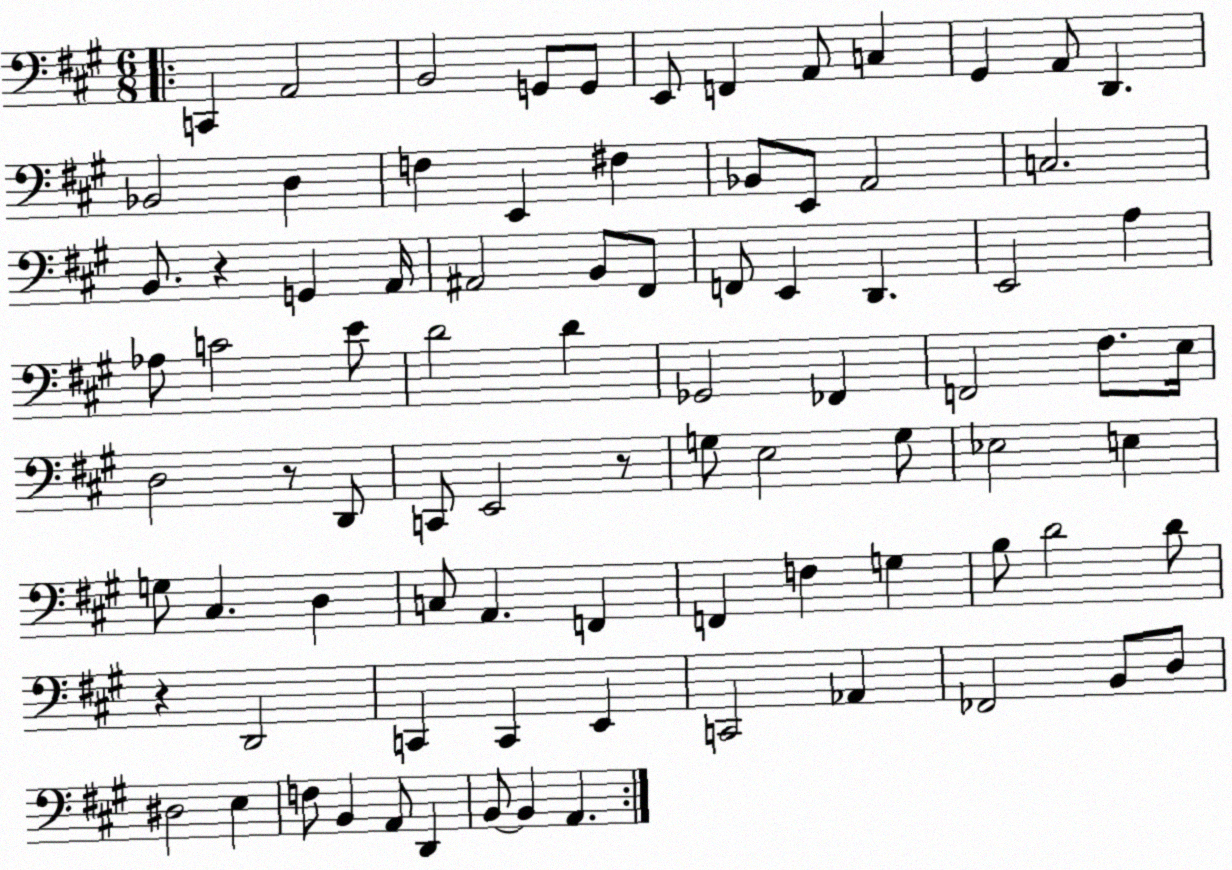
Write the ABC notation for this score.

X:1
T:
M:6/8
L:1/8
K:A clef=bass
|: =C,,2 A,,4 | B,,4 =G,, =G,, | E,, =F,,2 A,, =C,2 | G,,2 A,, D,,3 |
_B,,4 D,2 | =F,2 E,,2 ^F,2 | _B,, E,, A,,4 | =C,6 |
B,,3/2 z2 =G,,2 A,,/2 | ^A,,4 B,, F,, | =F,, E,,2 D,,3 | E,,4 A,2 |
_A, =C4 E | D4 D2 | _G,,4 _F,,2 | =F,,4 ^F,3/2 E,/2 |
D,4 z D,, | =C,, E,,4 z | =G, E,4 =G, | _E,4 =E,2 |
=G, C,3 D,2 | =C, A,,3 =F,,2 | =F,,2 =F,2 =G,2 | B, D4 D |
z2 D,,4 | =C,,2 =C,,2 E,,2 | =C,,4 _A,,2 | _F,,4 B,, D, |
^D,4 E,2 | =F, B,,2 A,, D,,2 | B,,- B,,2 A,,3 :|